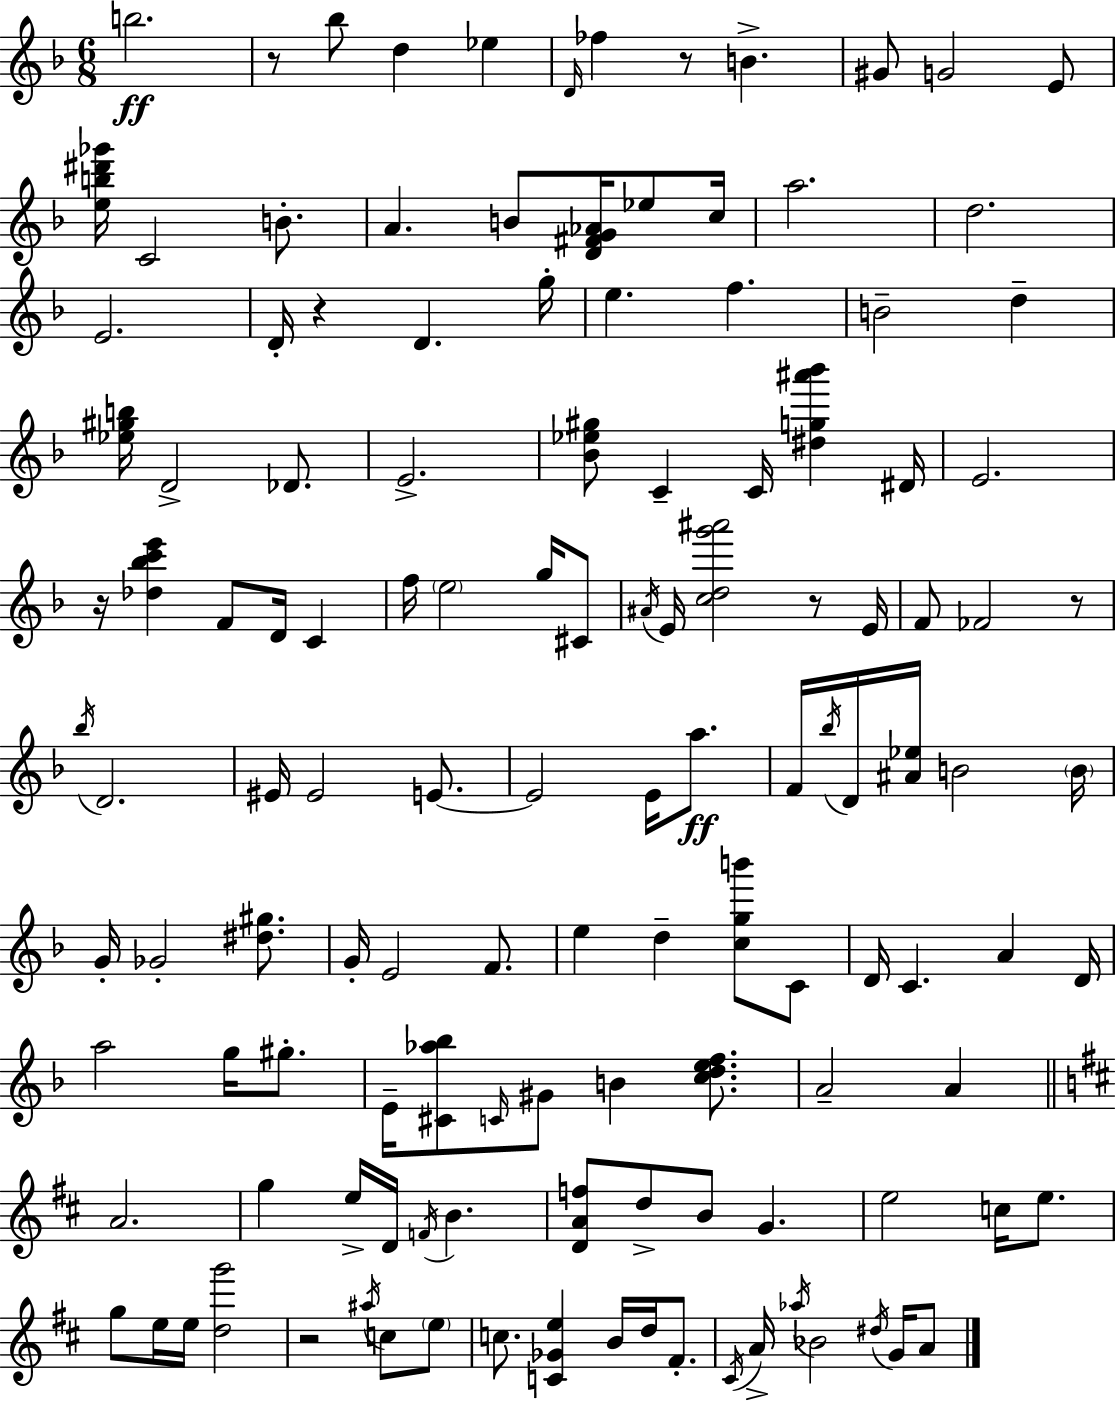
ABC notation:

X:1
T:
M:6/8
L:1/8
K:F
!ff!=b6 | z b d2 _e2 | {D/2} _f2 z !accent!=B3 | ^G =G4 E |
[e=b^d'_g']/2 C4 .=B3/2 | A3 =B [D^FG_A]/2 _e c/2 | a6 | d6 |
E6 | .D/2 z2 D3 .g/2 | e3 f3 | !tenuto!=B4 !tenuto!d2 |
[_e^g=b]/2 !accent!D4 _D3/2 | !accent!E6 | [B_e^g] !tenuto!C2 C/2 [^d=g^a'b']2 ^D/2 | E6 |
z/2 [_dbc'e']2 F =D/2 C2 | f/2 e4 g/2 ^C | {/^A/2} E/2 [cdg'^a']4 z E/2 | F _F4 z |
{/b/2} D6 | ^E/2 ^E4 =E3/2- | E4 E/2 !ff!a3/2 | F/2 {/b/2} D/2 [^A_e]/2 =B4 =B/2 |
.G/2 ._G4 [^d^g]3/2 | .G/2 E4 F3/2 | e2 !tenuto!d2 [cg=b'] C | D/2 C3 A2 D/2 |
a4 g/2 .^g3/2 | !tenuto!E/2 [^C_ab] {=C/2} ^G =B2 [=cdef]3/2 | !tenuto!A4 A2 ||
K:D
A6 | g2 !accent!e/2 D/2 {/=F/2} B3 | [DA=f] !accent!d B G3 | e4 =c/2 e3/2 |
g e/2 e/2 [dg']4 | z4 {/^a/2} =c e | =c3/2 [=C_Ge]2 B/2 d/2 .F3/2 | {/C/2} !accent!A/2 {/_a/2} _B4 {/^d/2} G/2 =A |]